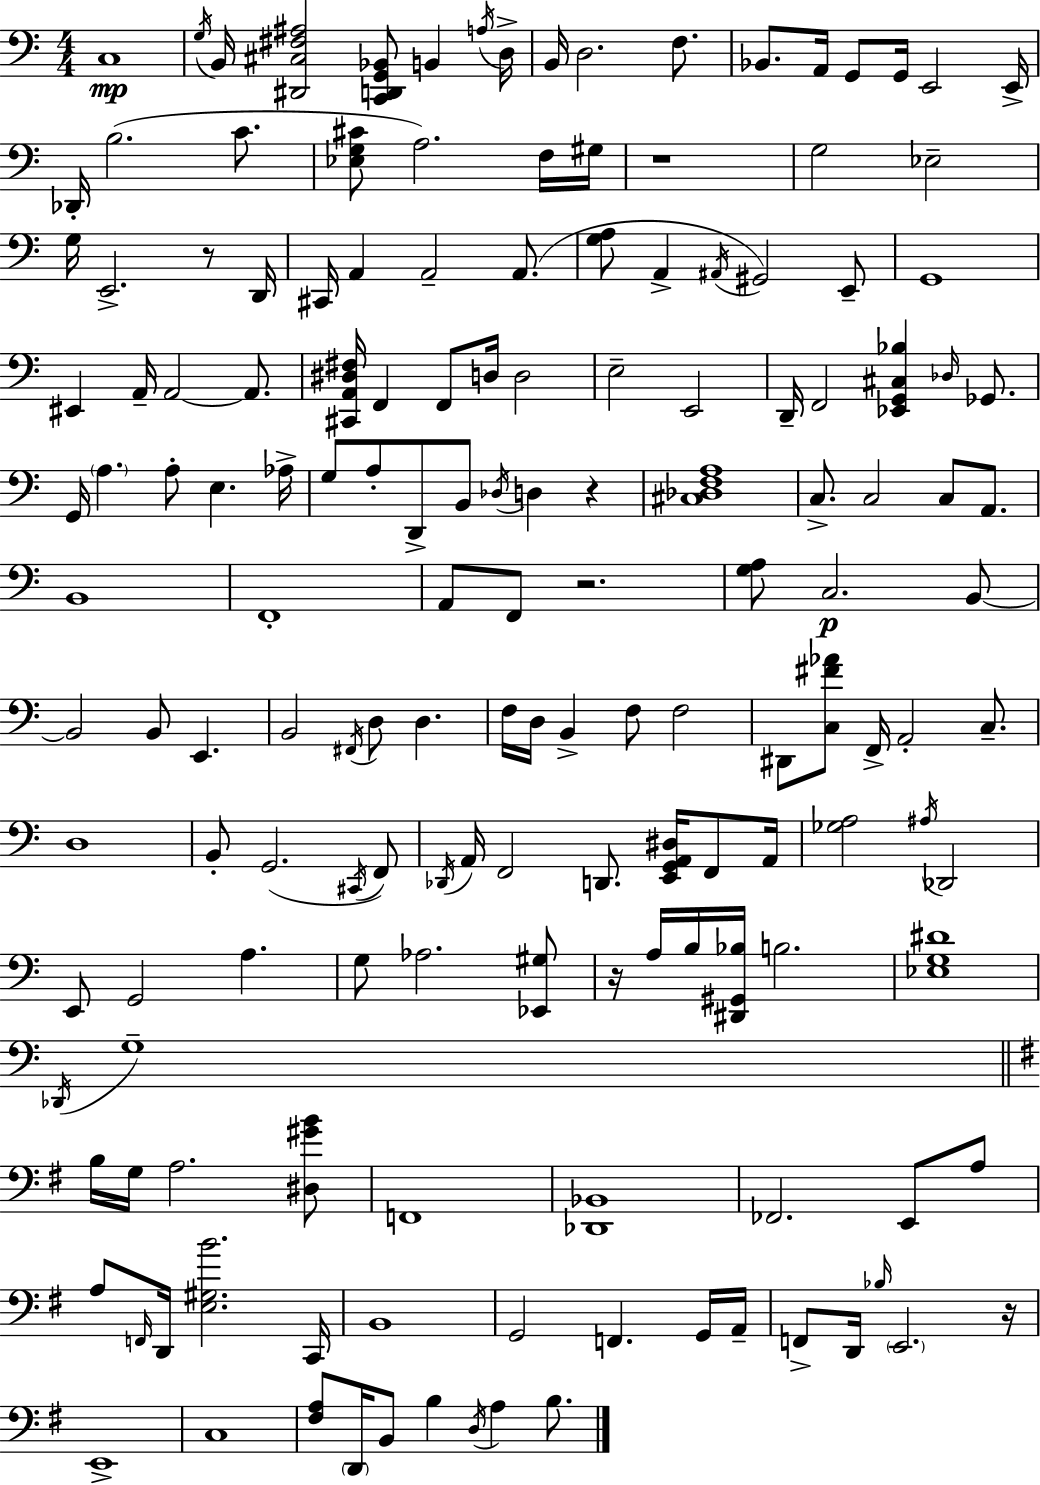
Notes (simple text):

C3/w {G3/s} B2/s [D#2,C#3,F#3,A#3]/h [C2,D2,G2,Bb2]/e B2/q {A3/s} D3/s B2/s D3/h. F3/e. Bb2/e. A2/s G2/e G2/s E2/h E2/s Db2/s B3/h. C4/e. [Eb3,G3,C#4]/e A3/h. F3/s G#3/s R/w G3/h Eb3/h G3/s E2/h. R/e D2/s C#2/s A2/q A2/h A2/e. [G3,A3]/e A2/q {A#2/s} G#2/h E2/e G2/w E#2/q A2/s A2/h A2/e. [C#2,A2,D#3,F#3]/s F2/q F2/e D3/s D3/h E3/h E2/h D2/s F2/h [Eb2,G2,C#3,Bb3]/q {Db3/s} Gb2/e. G2/s A3/q. A3/e E3/q. Ab3/s G3/e A3/e D2/e B2/e {Db3/s} D3/q R/q [C#3,Db3,F3,A3]/w C3/e. C3/h C3/e A2/e. B2/w F2/w A2/e F2/e R/h. [G3,A3]/e C3/h. B2/e B2/h B2/e E2/q. B2/h {F#2/s} D3/e D3/q. F3/s D3/s B2/q F3/e F3/h D#2/e [C3,F#4,Ab4]/e F2/s A2/h C3/e. D3/w B2/e G2/h. {C#2/s} F2/e {Db2/s} A2/s F2/h D2/e. [E2,G2,A2,D#3]/s F2/e A2/s [Gb3,A3]/h {A#3/s} Db2/h E2/e G2/h A3/q. G3/e Ab3/h. [Eb2,G#3]/e R/s A3/s B3/s [D#2,G#2,Bb3]/s B3/h. [Eb3,G3,D#4]/w {Db2/s} G3/w B3/s G3/s A3/h. [D#3,G#4,B4]/e F2/w [Db2,Bb2]/w Fb2/h. E2/e A3/e A3/e {F2/s} D2/s [E3,G#3,B4]/h. C2/s B2/w G2/h F2/q. G2/s A2/s F2/e D2/s {Bb3/s} E2/h. R/s E2/w C3/w [F#3,A3]/e D2/s B2/e B3/q {D3/s} A3/q B3/e.